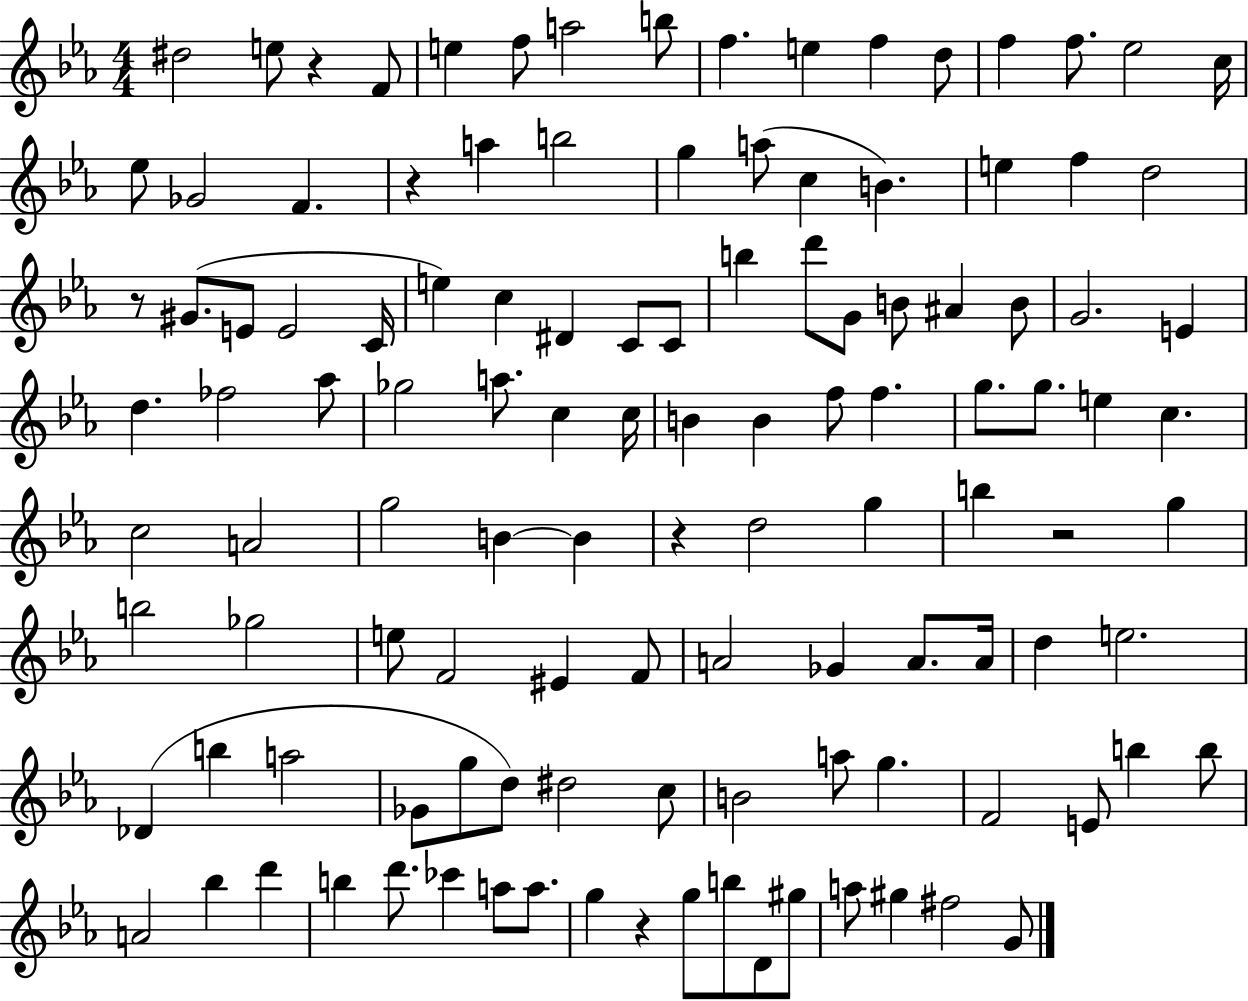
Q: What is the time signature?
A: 4/4